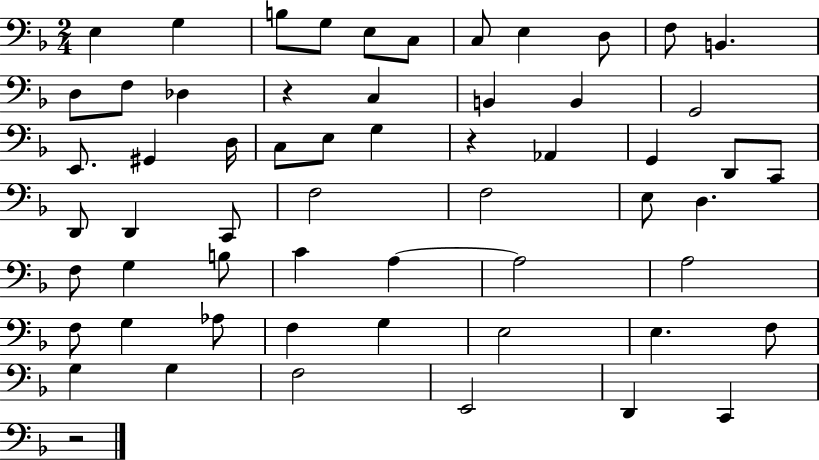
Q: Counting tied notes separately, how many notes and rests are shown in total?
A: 59